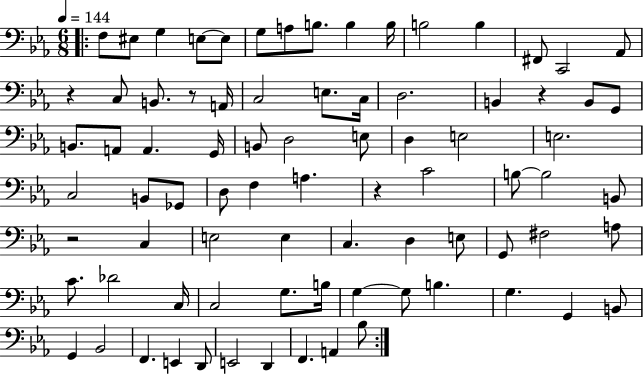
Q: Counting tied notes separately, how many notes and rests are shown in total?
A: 81